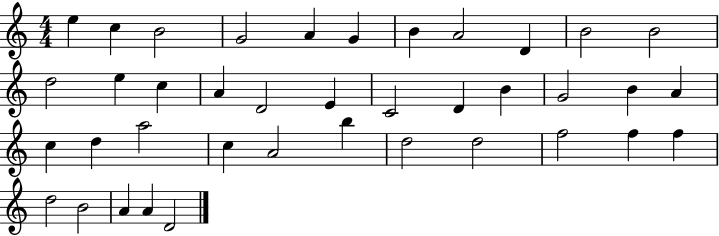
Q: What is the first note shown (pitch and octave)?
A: E5